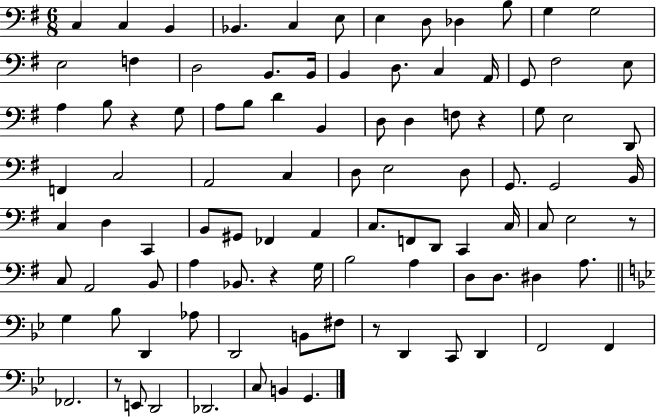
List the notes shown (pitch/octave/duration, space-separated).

C3/q C3/q B2/q Bb2/q. C3/q E3/e E3/q D3/e Db3/q B3/e G3/q G3/h E3/h F3/q D3/h B2/e. B2/s B2/q D3/e. C3/q A2/s G2/e F#3/h E3/e A3/q B3/e R/q G3/e A3/e B3/e D4/q B2/q D3/e D3/q F3/e R/q G3/e E3/h D2/e F2/q C3/h A2/h C3/q D3/e E3/h D3/e G2/e. G2/h B2/s C3/q D3/q C2/q B2/e G#2/e Fb2/q A2/q C3/e. F2/e D2/e C2/q C3/s C3/e E3/h R/e C3/e A2/h B2/e A3/q Bb2/e. R/q G3/s B3/h A3/q D3/e D3/e. D#3/q A3/e. G3/q Bb3/e D2/q Ab3/e D2/h B2/e F#3/e R/e D2/q C2/e D2/q F2/h F2/q Fb2/h. R/e E2/e D2/h Db2/h. C3/e B2/q G2/q.